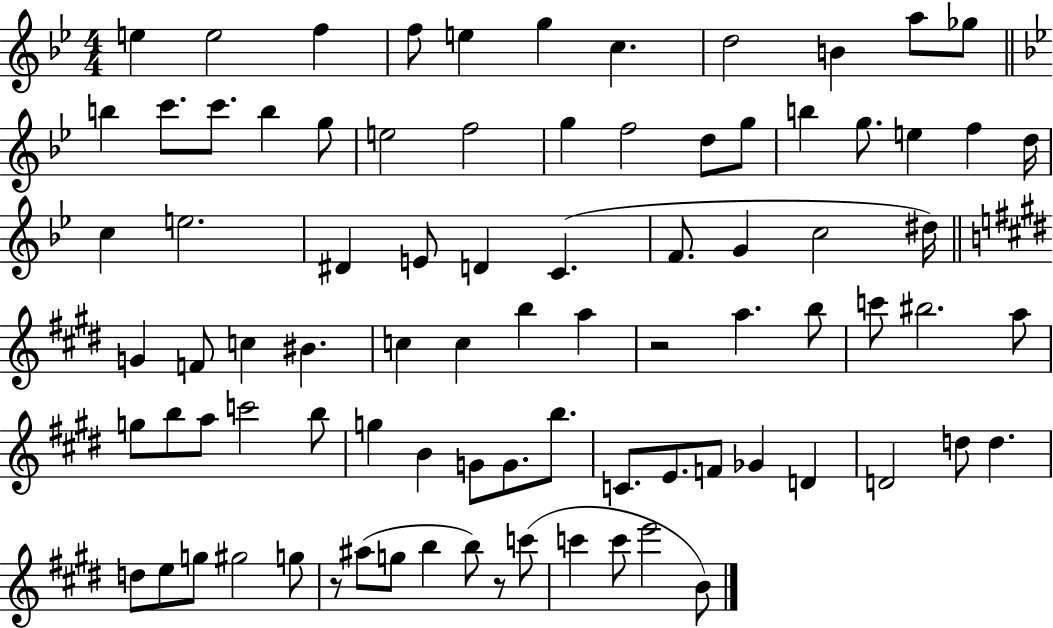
E5/q E5/h F5/q F5/e E5/q G5/q C5/q. D5/h B4/q A5/e Gb5/e B5/q C6/e. C6/e. B5/q G5/e E5/h F5/h G5/q F5/h D5/e G5/e B5/q G5/e. E5/q F5/q D5/s C5/q E5/h. D#4/q E4/e D4/q C4/q. F4/e. G4/q C5/h D#5/s G4/q F4/e C5/q B#4/q. C5/q C5/q B5/q A5/q R/h A5/q. B5/e C6/e B#5/h. A5/e G5/e B5/e A5/e C6/h B5/e G5/q B4/q G4/e G4/e. B5/e. C4/e. E4/e. F4/e Gb4/q D4/q D4/h D5/e D5/q. D5/e E5/e G5/e G#5/h G5/e R/e A#5/e G5/e B5/q B5/e R/e C6/e C6/q C6/e E6/h B4/e